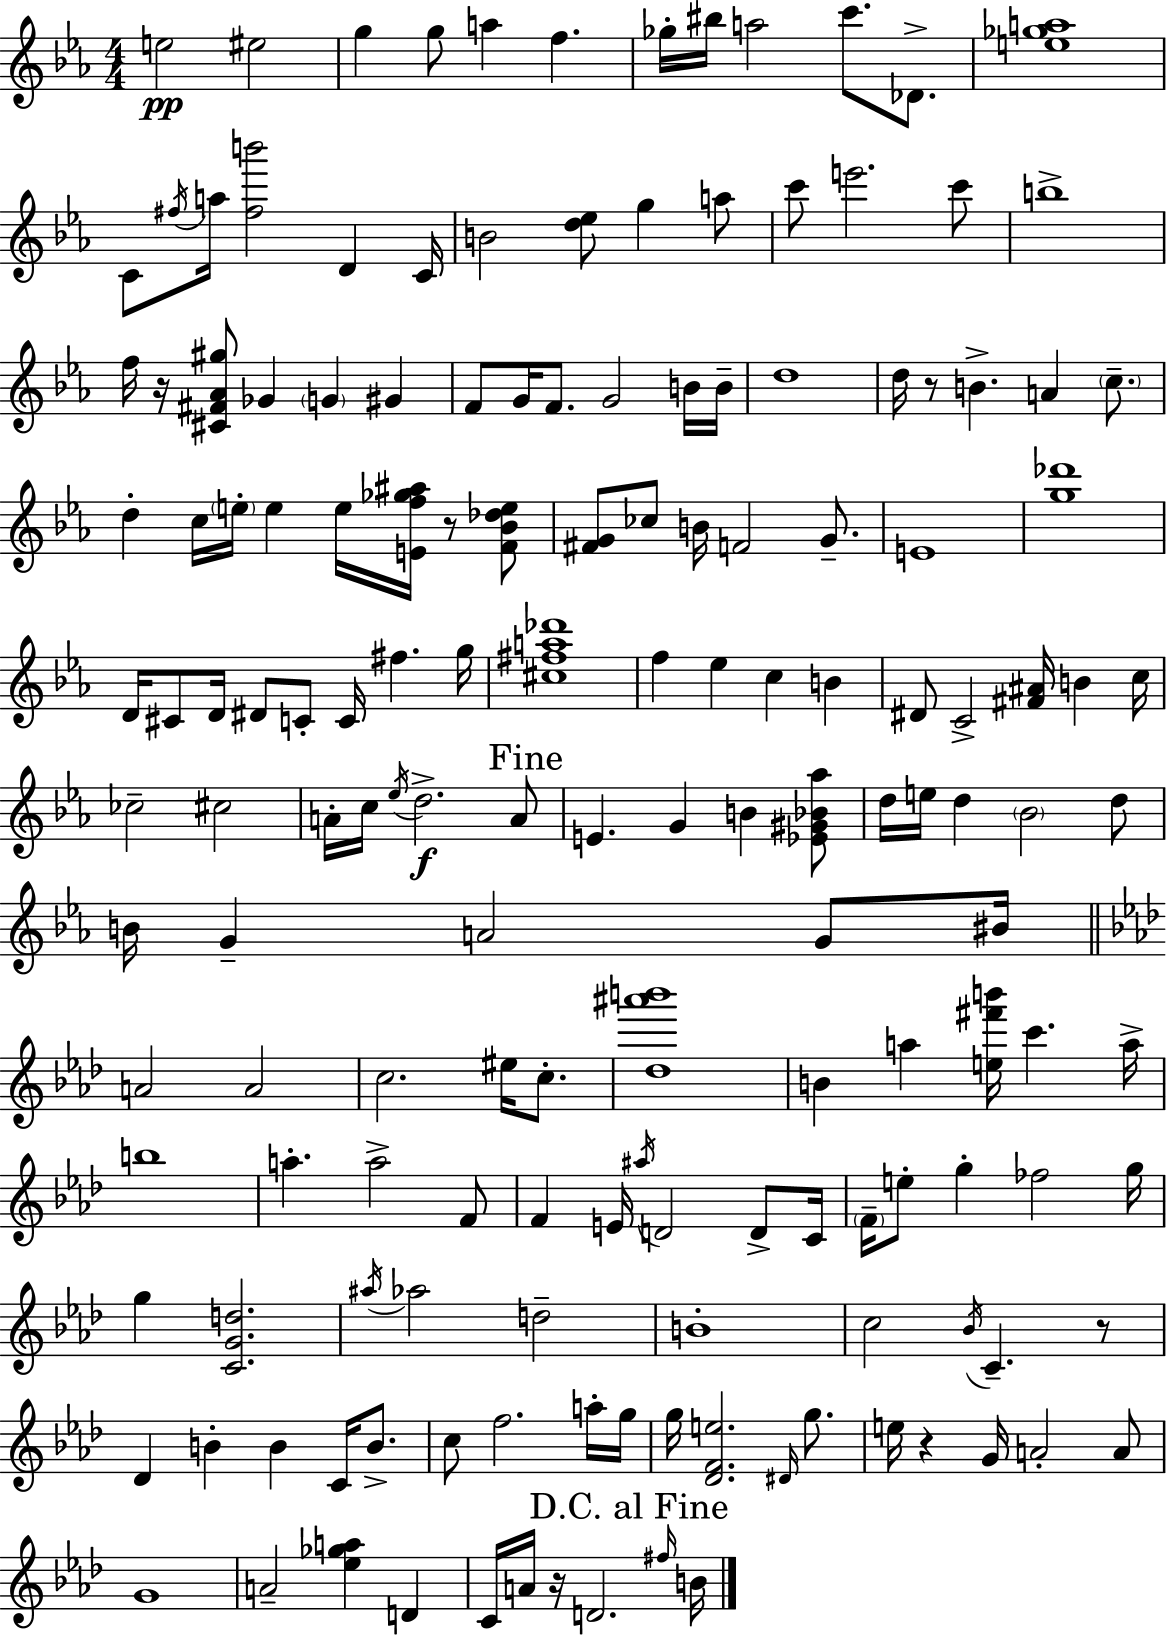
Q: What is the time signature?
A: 4/4